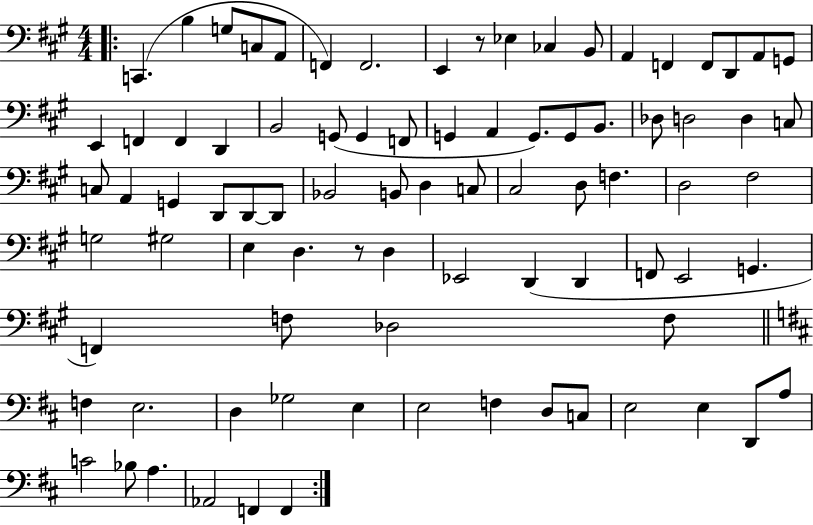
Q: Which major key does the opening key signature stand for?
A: A major